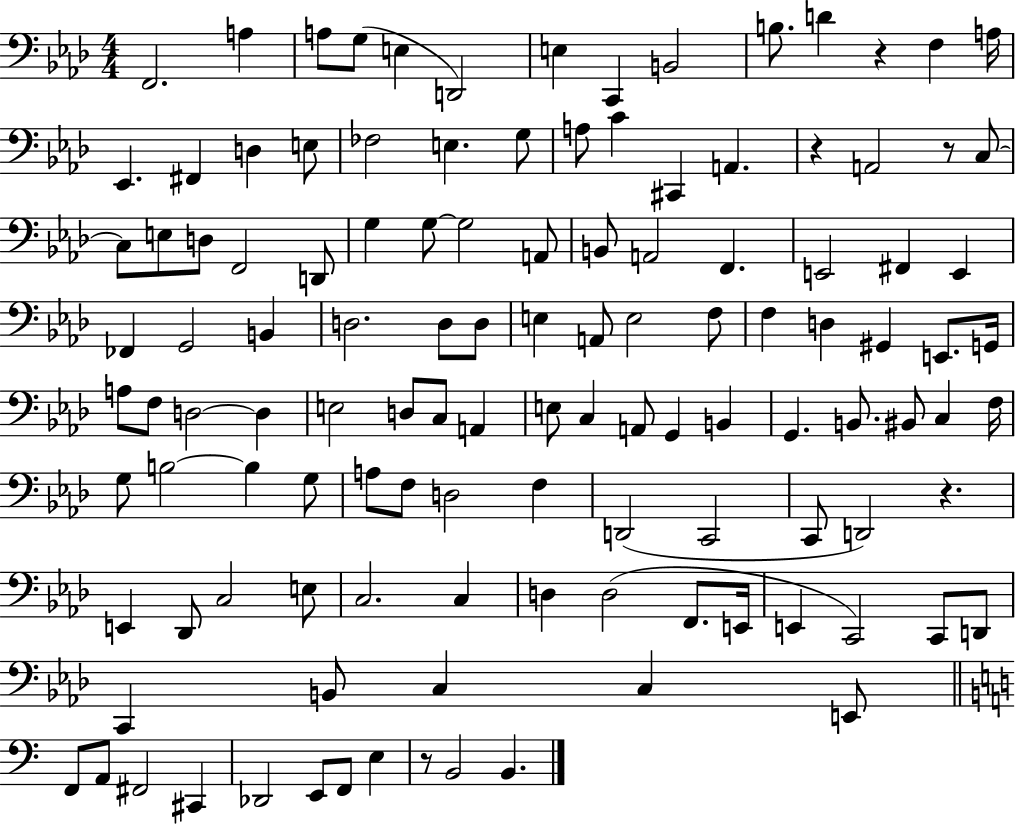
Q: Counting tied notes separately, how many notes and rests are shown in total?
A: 120